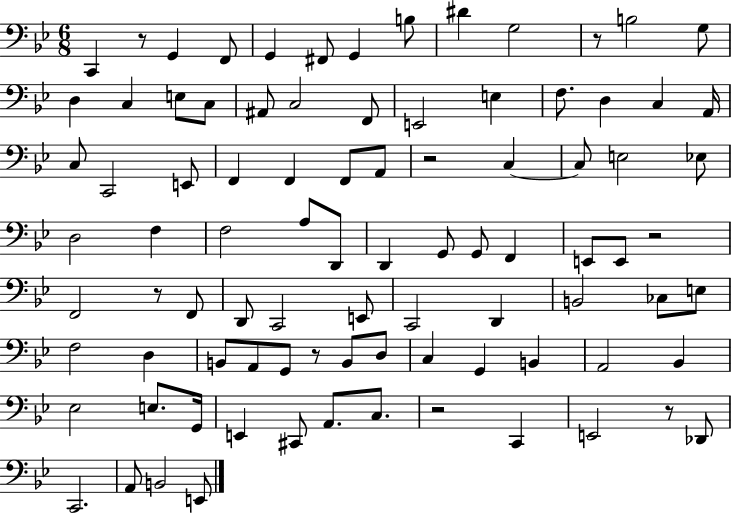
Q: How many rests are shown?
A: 8